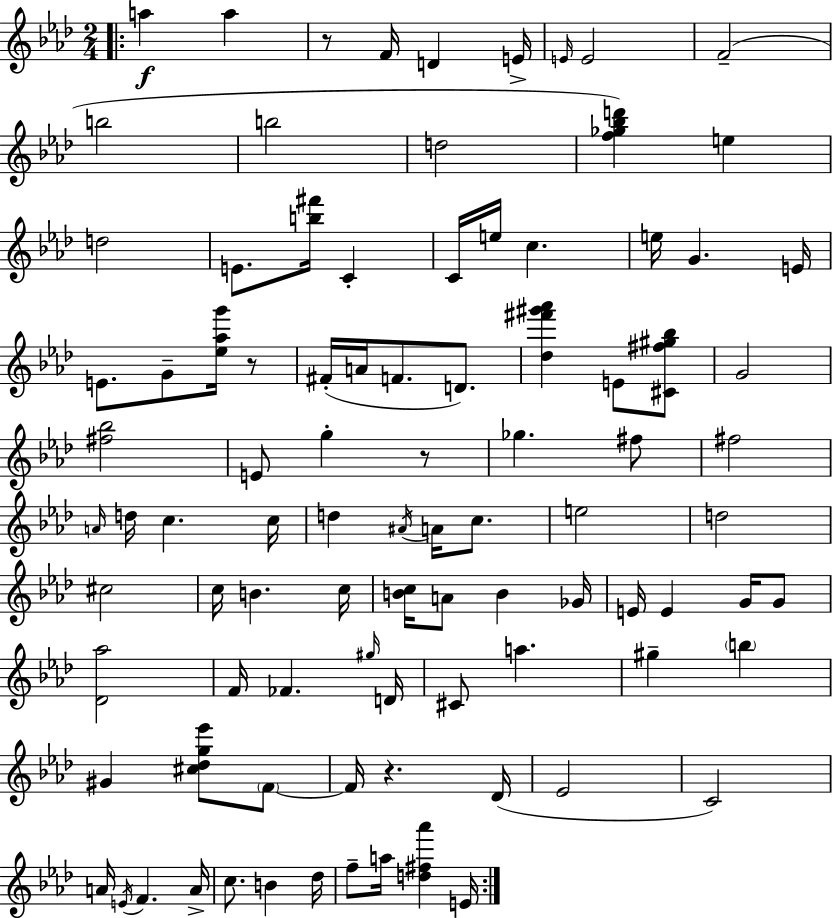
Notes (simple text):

A5/q A5/q R/e F4/s D4/q E4/s {E4/s} E4/h F4/h B5/h B5/h D5/h [F5,Gb5,Bb5,D6]/q E5/q D5/h E4/e. [B5,F#6]/s C4/q C4/s E5/s C5/q. E5/s G4/q. E4/s E4/e. G4/e [Eb5,Ab5,G6]/s R/e F#4/s A4/s F4/e. D4/e. [Db5,F#6,G#6,Ab6]/q E4/e [C#4,F#5,G#5,Bb5]/e G4/h [F#5,Bb5]/h E4/e G5/q R/e Gb5/q. F#5/e F#5/h {A4/s} D5/s C5/q. C5/s D5/q {A#4/s} A4/s C5/e. E5/h D5/h C#5/h C5/s B4/q. C5/s [B4,C5]/s A4/e B4/q Gb4/s E4/s E4/q G4/s G4/e [Db4,Ab5]/h F4/s Fb4/q. {G#5/s} D4/s C#4/e A5/q. G#5/q B5/q G#4/q [C#5,Db5,G5,Eb6]/e F4/e F4/s R/q. Db4/s Eb4/h C4/h A4/s {E4/s} F4/q. A4/s C5/e. B4/q Db5/s F5/e A5/s [D5,F#5,Ab6]/q E4/s